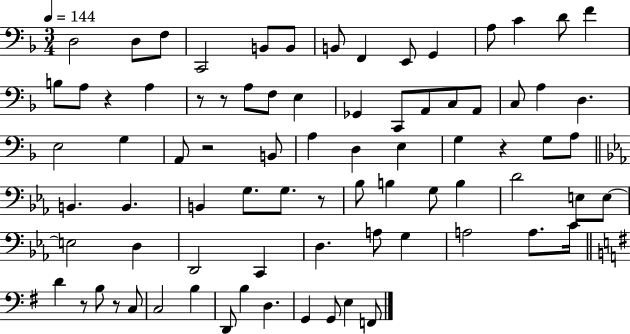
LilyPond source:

{
  \clef bass
  \numericTimeSignature
  \time 3/4
  \key f \major
  \tempo 4 = 144
  d2 d8 f8 | c,2 b,8 b,8 | b,8 f,4 e,8 g,4 | a8 c'4 d'8 f'4 | \break b8 a8 r4 a4 | r8 r8 a8 f8 e4 | ges,4 c,8 a,8 c8 a,8 | c8 a4 d4. | \break e2 g4 | a,8 r2 b,8 | a4 d4 e4 | g4 r4 g8 a8 | \break \bar "||" \break \key ees \major b,4. b,4. | b,4 g8. g8. r8 | bes8 b4 g8 b4 | d'2 e8 e8~ | \break e2 d4 | d,2 c,4 | d4. a8 g4 | a2 a8. c'16 | \break \bar "||" \break \key g \major d'4 r8 b8 r8 c8 | c2 b4 | d,8 b4 d4. | g,4 g,8 e4 f,8 | \break \bar "|."
}